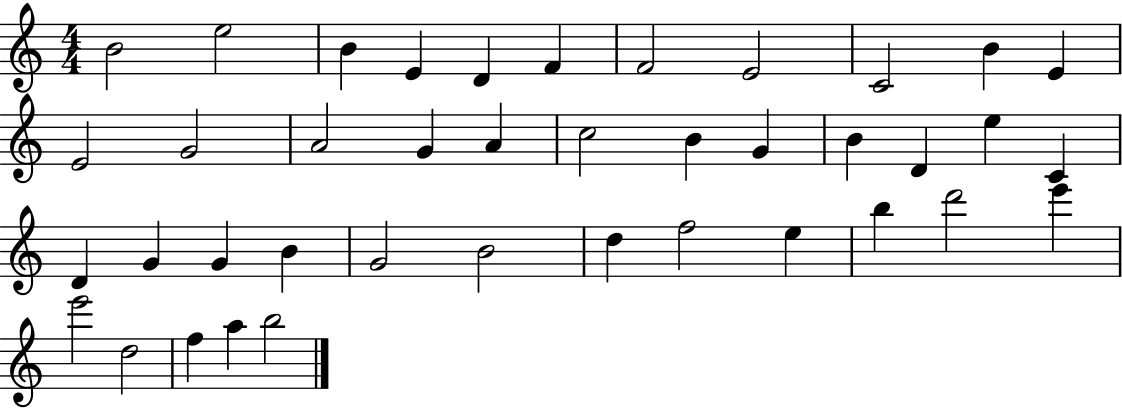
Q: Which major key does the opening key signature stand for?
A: C major